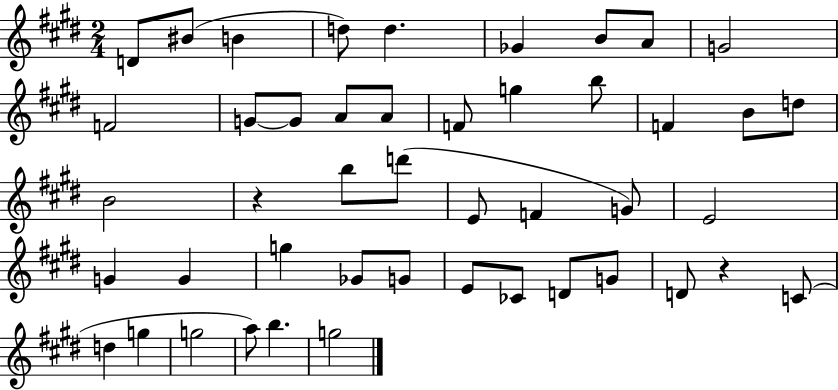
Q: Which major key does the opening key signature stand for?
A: E major